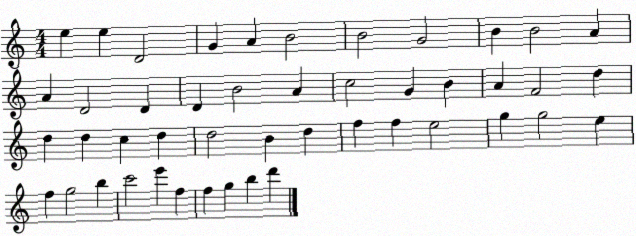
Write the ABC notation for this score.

X:1
T:
M:4/4
L:1/8
K:C
e2 e2 D4 | G2 A2 B4 | B4 G4 | B2 B4 A2 |
A2 D4 D2 | D2 B4 A2 | c4 G2 B2 | A2 F4 d2 |
d2 d2 c2 d2 | d4 B2 d2 | f2 f2 e4 | g2 g4 e2 |
f2 g4 b2 | c'4 e'2 f2 | f2 g2 b2 d'2 |]